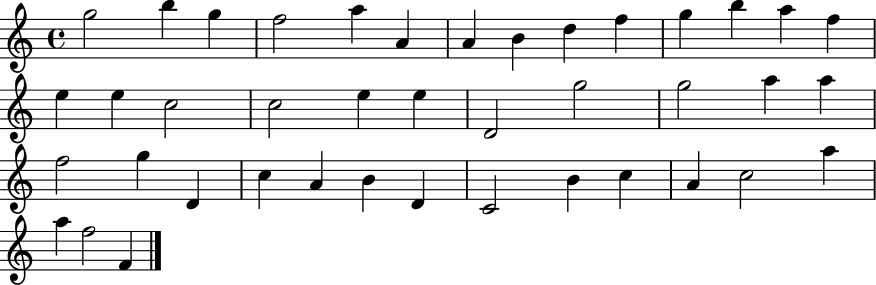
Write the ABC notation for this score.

X:1
T:
M:C
L:1/8
K:C
g4 b2 g2 | f4 a2 A2 | A2 B2 d2 f2 | g2 b2 a2 f2 |
e2 e2 c4 | c4 e2 e2 | D4 g4 | g4 a2 a2 |
f4 g2 D2 | c2 A2 B2 D2 | C4 B2 c2 | A2 c4 a2 |
a2 f4 F2 |]